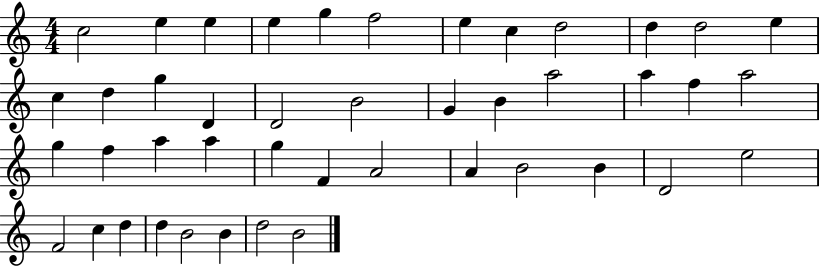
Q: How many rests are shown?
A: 0